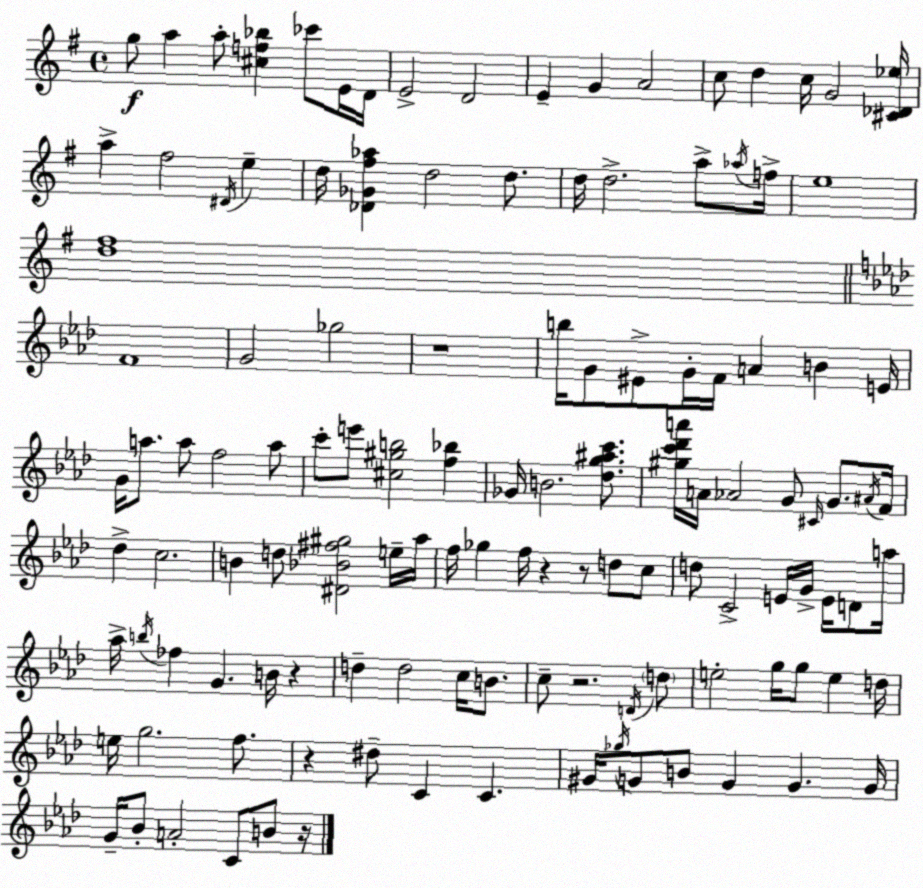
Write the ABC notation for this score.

X:1
T:
M:C
L:1/8
K:G
!f!g a2 .a [^c=f_b]2 _c' E/2 D/2 | !accent!E4 D4 | !tenuto!E2 G2 A4 | c d2 c/2 G4 [^C_D_e]/2 |
!accent!a2 f4 {/^D/2} !tenuto!e2 | d/2 [_D_Gf_a]2 =d4 =d3/2 | d/2 !accent!d6 !accent!a {/_a/2} !accent!=f/2 | e8 |
[df]8 ||
K:Ab
F8 | G4 _g4 | z8 | =b/2 G !accent!^E .G/2 F/2 =A2 =B2 =E/2 |
G/2 =a3/2 =a f4 =a | .c' =e' [^c^g=b]4 [f_b]2 | _G/2 =B6 [d=g^ac']3/2 | [^gc'd'=a']/2 =A/2 _A4 =G {^C/2} =G3/2 {/^A/2} F/2 |
!accent!d2 c6 | =B2 =d [^D_B^f^g]4 !tenuto!=e/2 a/2 | f/2 _g2 f/2 z2 z =d c | =d !accent!C4 =E/2 !accent!G/2 =E/2 =D =a/2 |
!accent!a/2 {/=b/2} _f2 G3 =B/2 z2 | !tenuto!=d2 =d4 c/2 =B3/2 | !tenuto!c z6 {/=D/2} =d | .=e4 g/2 g =e2 =d/2 |
=e/2 g6 f3/2 | z2 !tenuto!^d C2 C3 | ^G/2 {/_g/2} =G =B =G2 =G3 =G/2 | !tenuto!G/2 .B .=A4 C =B z/2 |]